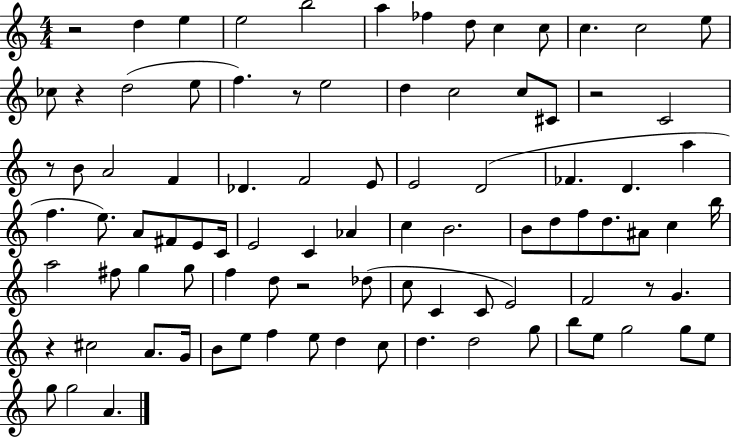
{
  \clef treble
  \numericTimeSignature
  \time 4/4
  \key c \major
  r2 d''4 e''4 | e''2 b''2 | a''4 fes''4 d''8 c''4 c''8 | c''4. c''2 e''8 | \break ces''8 r4 d''2( e''8 | f''4.) r8 e''2 | d''4 c''2 c''8 cis'8 | r2 c'2 | \break r8 b'8 a'2 f'4 | des'4. f'2 e'8 | e'2 d'2( | fes'4. d'4. a''4 | \break f''4. e''8.) a'8 fis'8 e'8 c'16 | e'2 c'4 aes'4 | c''4 b'2. | b'8 d''8 f''8 d''8. ais'8 c''4 b''16 | \break a''2 fis''8 g''4 g''8 | f''4 d''8 r2 des''8( | c''8 c'4 c'8 e'2) | f'2 r8 g'4. | \break r4 cis''2 a'8. g'16 | b'8 e''8 f''4 e''8 d''4 c''8 | d''4. d''2 g''8 | b''8 e''8 g''2 g''8 e''8 | \break g''8 g''2 a'4. | \bar "|."
}